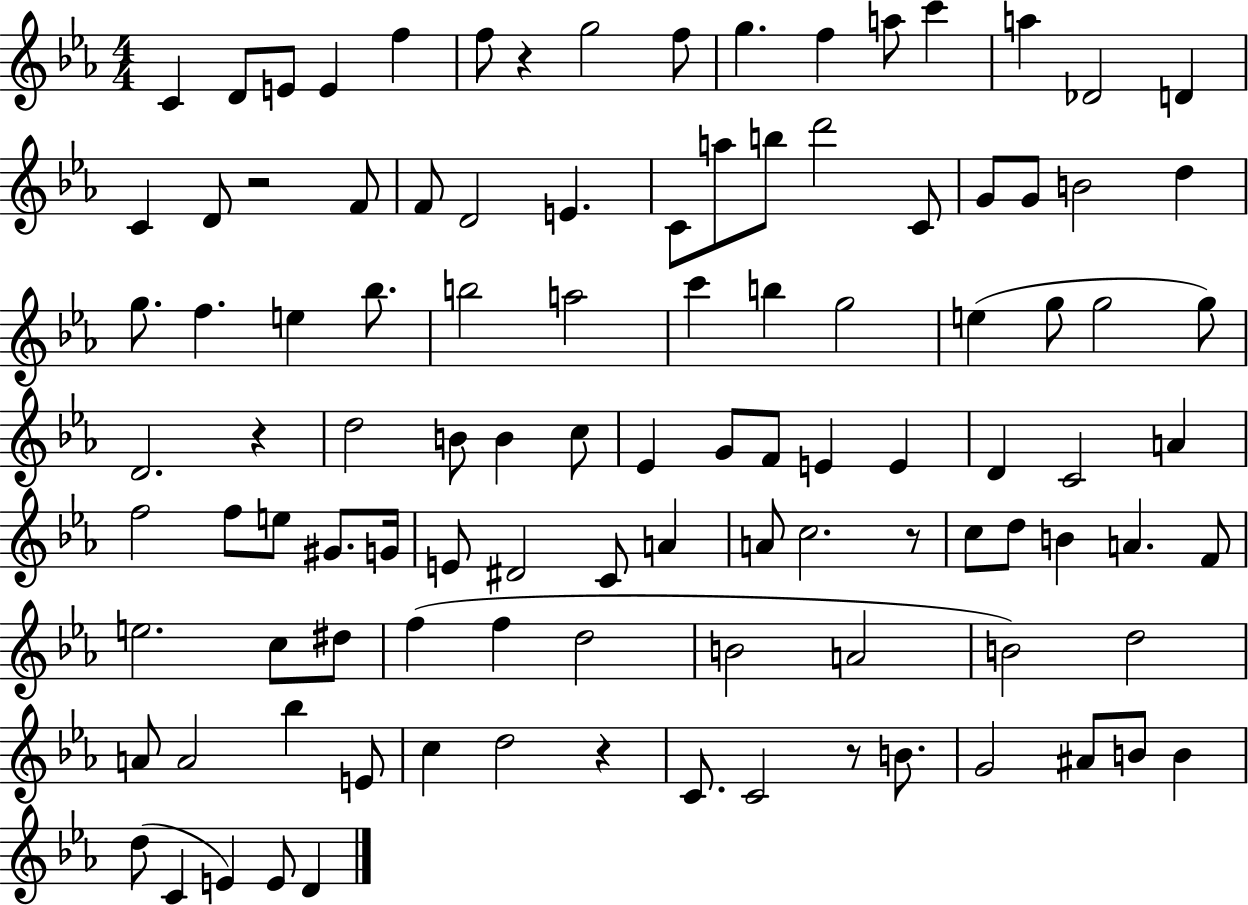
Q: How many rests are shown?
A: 6